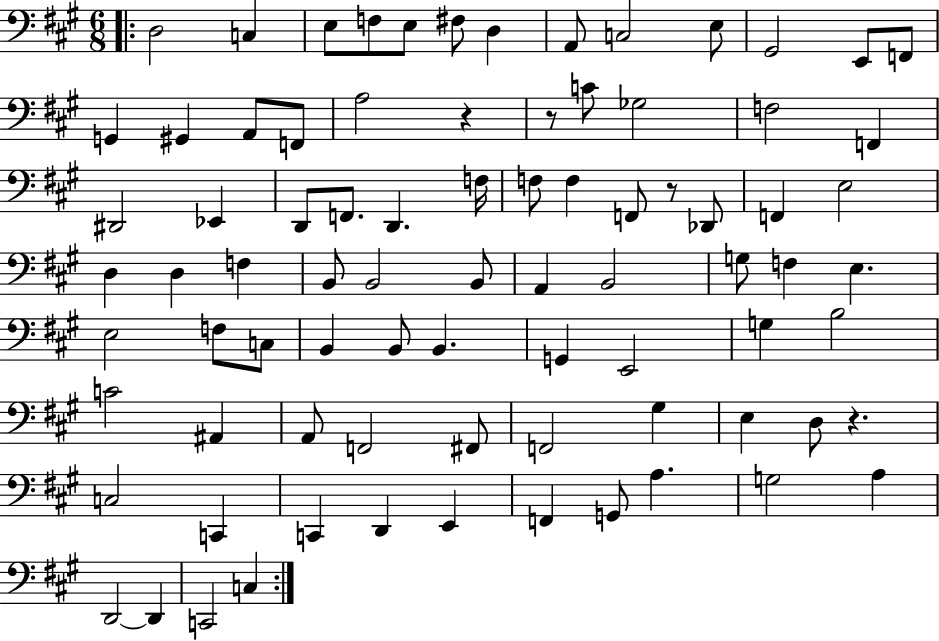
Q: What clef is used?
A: bass